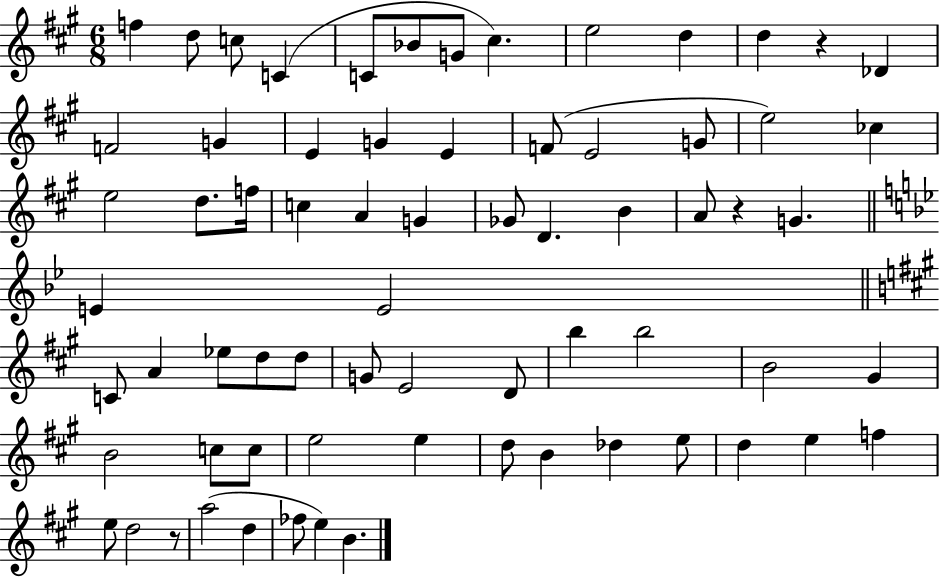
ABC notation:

X:1
T:
M:6/8
L:1/8
K:A
=f2 d =c (=C2 | =C _B =G ^c3) | e4 d2 | d2 z2 _D2 |
=F4 =G2 | E2 =G2 E2 | (=F E4 =G | e4) _c2 |
e4 d3/2 =f/2 | =c2 A2 =G2 | _G D3 B2 | A z2 =G3 ||
K:Bb
=E2 =E4 ||
K:A
=C A2 _e d d | =G E4 D | b2 b4 | B4 G2 |
B4 =c =c | e4 e2 | d B2 _d2 e | d2 e2 =f2 |
e d4 z | (a4 d2 | _f e2) B3 |]